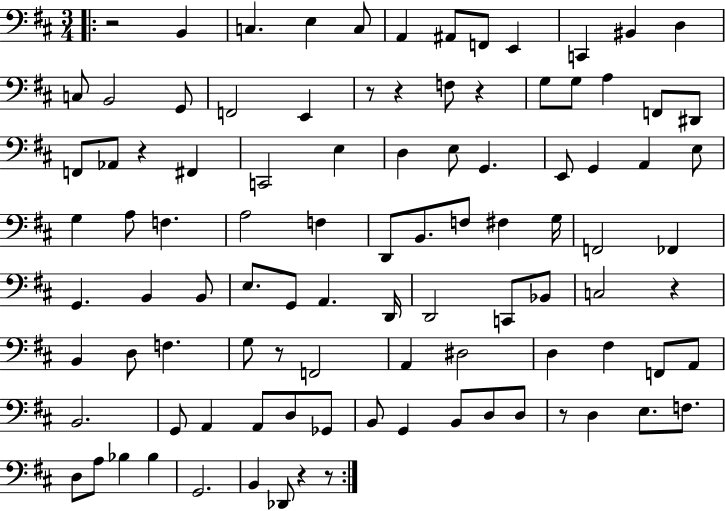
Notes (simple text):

R/h B2/q C3/q. E3/q C3/e A2/q A#2/e F2/e E2/q C2/q B#2/q D3/q C3/e B2/h G2/e F2/h E2/q R/e R/q F3/e R/q G3/e G3/e A3/q F2/e D#2/e F2/e Ab2/e R/q F#2/q C2/h E3/q D3/q E3/e G2/q. E2/e G2/q A2/q E3/e G3/q A3/e F3/q. A3/h F3/q D2/e B2/e. F3/e F#3/q G3/s F2/h Fb2/q G2/q. B2/q B2/e E3/e. G2/e A2/q. D2/s D2/h C2/e Bb2/e C3/h R/q B2/q D3/e F3/q. G3/e R/e F2/h A2/q D#3/h D3/q F#3/q F2/e A2/e B2/h. G2/e A2/q A2/e D3/e Gb2/e B2/e G2/q B2/e D3/e D3/e R/e D3/q E3/e. F3/e. D3/e A3/e Bb3/q Bb3/q G2/h. B2/q Db2/e R/q R/e